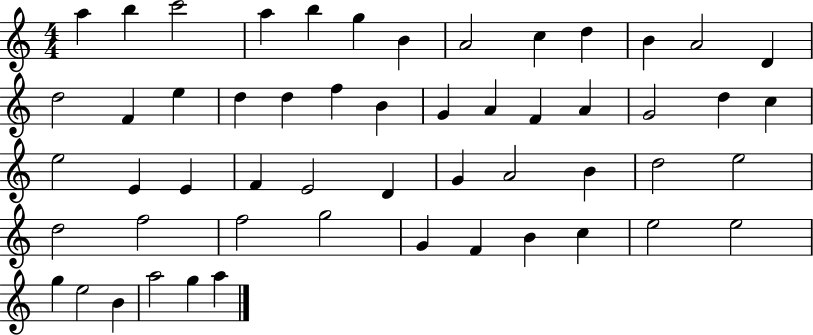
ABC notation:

X:1
T:
M:4/4
L:1/8
K:C
a2 b2 c'4 | a2 b2 g2 B2 | A4 c2 d2 | B2 A4 D2 |
d4 F2 e2 | d2 d2 f2 B2 | G2 A2 F2 A2 | G4 d2 c2 |
e4 E2 E2 | F2 E4 D2 | G2 A4 B2 | d4 e4 |
d4 f4 | f4 g4 | G2 F2 B2 c2 | e4 e4 |
g2 e4 B2 | a4 g2 a2 |]